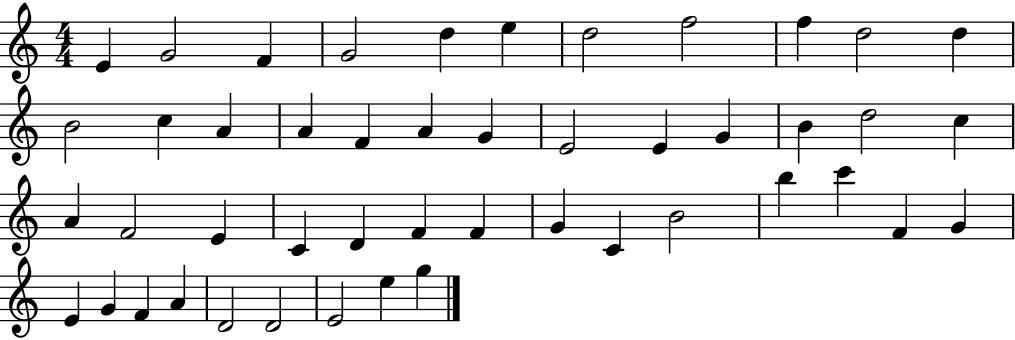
{
  \clef treble
  \numericTimeSignature
  \time 4/4
  \key c \major
  e'4 g'2 f'4 | g'2 d''4 e''4 | d''2 f''2 | f''4 d''2 d''4 | \break b'2 c''4 a'4 | a'4 f'4 a'4 g'4 | e'2 e'4 g'4 | b'4 d''2 c''4 | \break a'4 f'2 e'4 | c'4 d'4 f'4 f'4 | g'4 c'4 b'2 | b''4 c'''4 f'4 g'4 | \break e'4 g'4 f'4 a'4 | d'2 d'2 | e'2 e''4 g''4 | \bar "|."
}